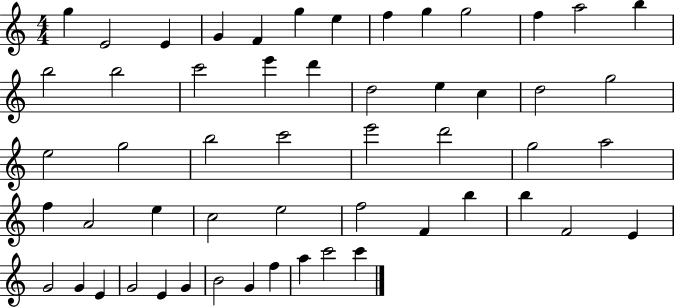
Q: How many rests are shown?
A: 0